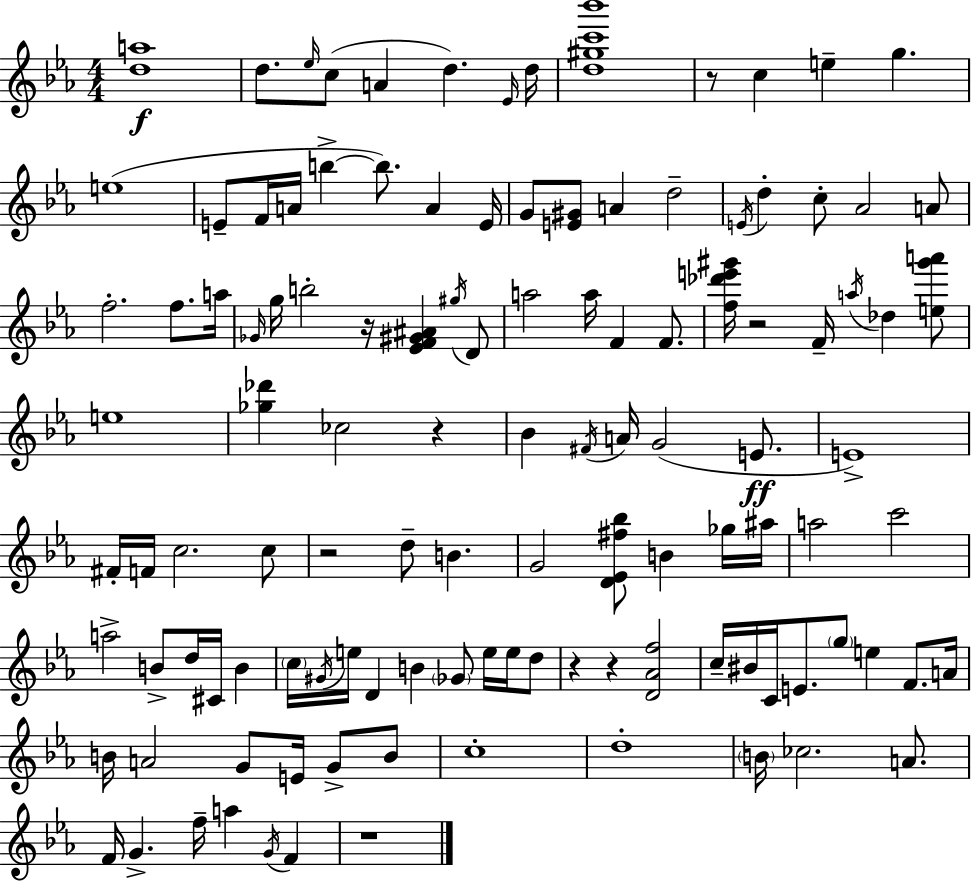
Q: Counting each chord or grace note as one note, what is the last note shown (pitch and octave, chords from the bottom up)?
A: F4